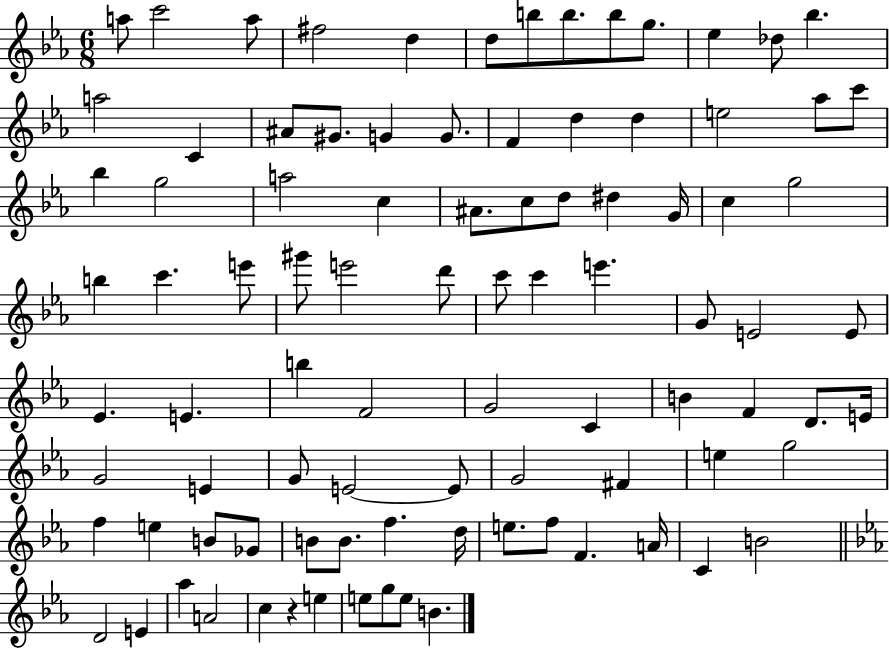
A5/e C6/h A5/e F#5/h D5/q D5/e B5/e B5/e. B5/e G5/e. Eb5/q Db5/e Bb5/q. A5/h C4/q A#4/e G#4/e. G4/q G4/e. F4/q D5/q D5/q E5/h Ab5/e C6/e Bb5/q G5/h A5/h C5/q A#4/e. C5/e D5/e D#5/q G4/s C5/q G5/h B5/q C6/q. E6/e G#6/e E6/h D6/e C6/e C6/q E6/q. G4/e E4/h E4/e Eb4/q. E4/q. B5/q F4/h G4/h C4/q B4/q F4/q D4/e. E4/s G4/h E4/q G4/e E4/h E4/e G4/h F#4/q E5/q G5/h F5/q E5/q B4/e Gb4/e B4/e B4/e. F5/q. D5/s E5/e. F5/e F4/q. A4/s C4/q B4/h D4/h E4/q Ab5/q A4/h C5/q R/q E5/q E5/e G5/e E5/e B4/q.